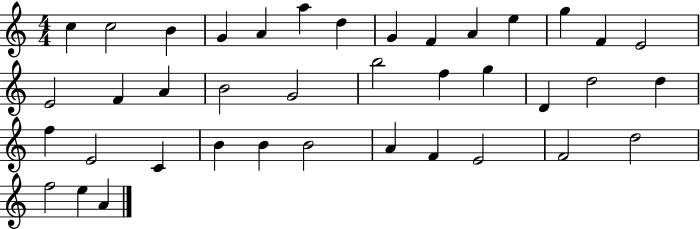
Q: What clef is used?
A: treble